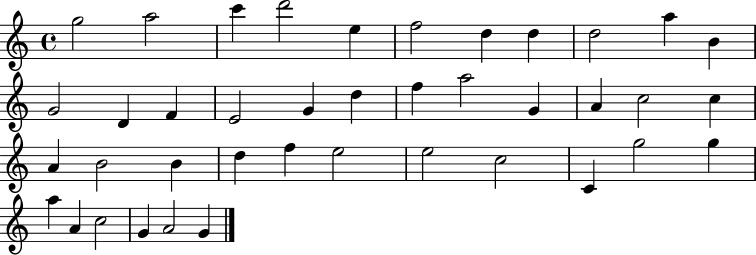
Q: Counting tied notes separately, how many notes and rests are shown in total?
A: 40